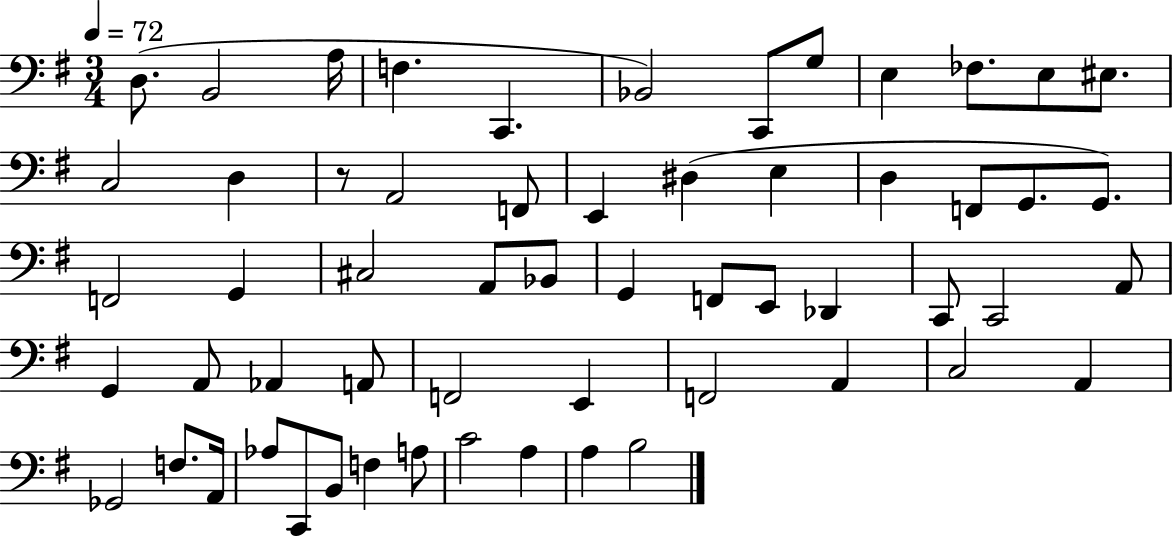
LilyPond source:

{
  \clef bass
  \numericTimeSignature
  \time 3/4
  \key g \major
  \tempo 4 = 72
  d8.( b,2 a16 | f4. c,4. | bes,2) c,8 g8 | e4 fes8. e8 eis8. | \break c2 d4 | r8 a,2 f,8 | e,4 dis4( e4 | d4 f,8 g,8. g,8.) | \break f,2 g,4 | cis2 a,8 bes,8 | g,4 f,8 e,8 des,4 | c,8 c,2 a,8 | \break g,4 a,8 aes,4 a,8 | f,2 e,4 | f,2 a,4 | c2 a,4 | \break ges,2 f8. a,16 | aes8 c,8 b,8 f4 a8 | c'2 a4 | a4 b2 | \break \bar "|."
}